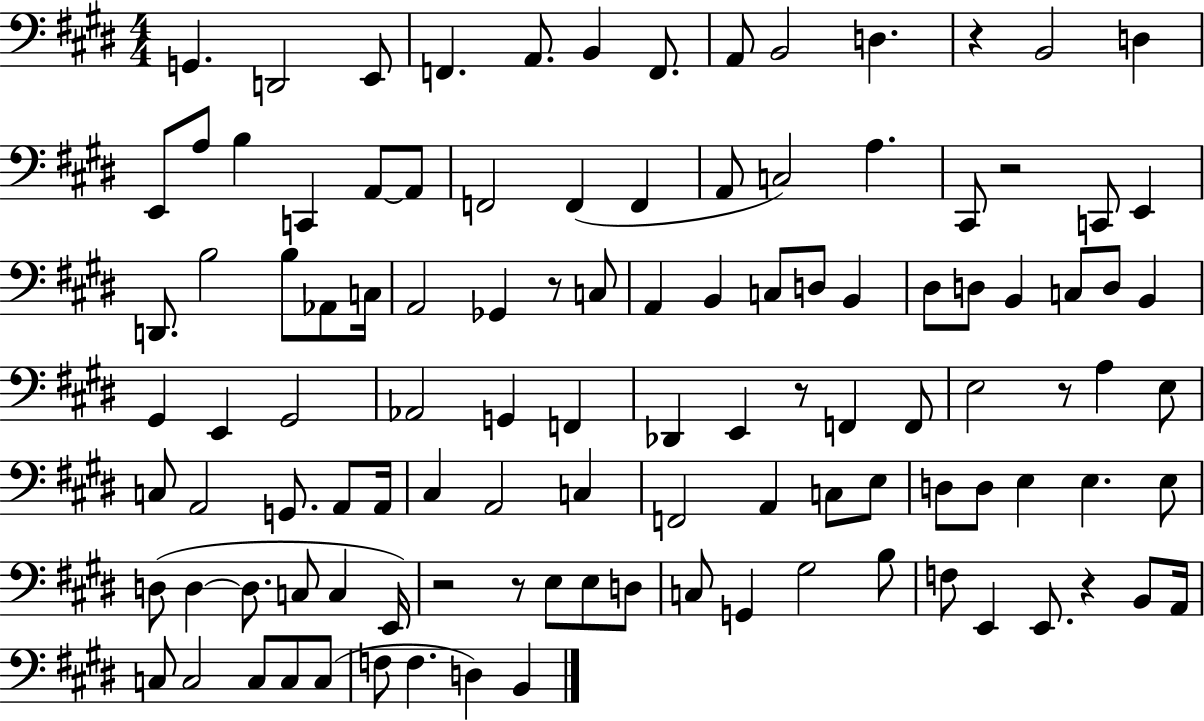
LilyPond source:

{
  \clef bass
  \numericTimeSignature
  \time 4/4
  \key e \major
  g,4. d,2 e,8 | f,4. a,8. b,4 f,8. | a,8 b,2 d4. | r4 b,2 d4 | \break e,8 a8 b4 c,4 a,8~ a,8 | f,2 f,4( f,4 | a,8 c2) a4. | cis,8 r2 c,8 e,4 | \break d,8. b2 b8 aes,8 c16 | a,2 ges,4 r8 c8 | a,4 b,4 c8 d8 b,4 | dis8 d8 b,4 c8 d8 b,4 | \break gis,4 e,4 gis,2 | aes,2 g,4 f,4 | des,4 e,4 r8 f,4 f,8 | e2 r8 a4 e8 | \break c8 a,2 g,8. a,8 a,16 | cis4 a,2 c4 | f,2 a,4 c8 e8 | d8 d8 e4 e4. e8 | \break d8( d4~ d8. c8 c4 e,16) | r2 r8 e8 e8 d8 | c8 g,4 gis2 b8 | f8 e,4 e,8. r4 b,8 a,16 | \break c8 c2 c8 c8 c8( | f8 f4. d4) b,4 | \bar "|."
}